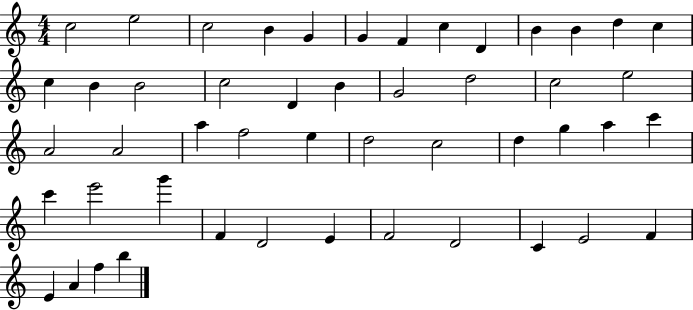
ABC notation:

X:1
T:
M:4/4
L:1/8
K:C
c4 e4 | c4 B2 G2 | G2 F2 c2 D2 | B2 B2 d2 c2 |
c2 B2 B4 | c4 D2 B2 | G4 d4 | c4 e4 |
A4 A4 | a2 f4 e2 | d4 c4 | d2 g2 a2 c'2 |
c'2 e'4 g'2 | F2 D4 E2 | F4 D4 | C2 E4 F2 |
E2 A2 f2 b2 |]